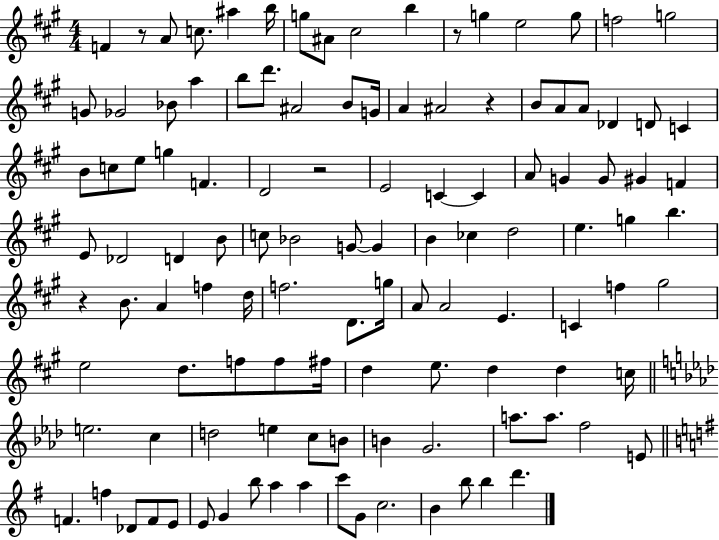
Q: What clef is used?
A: treble